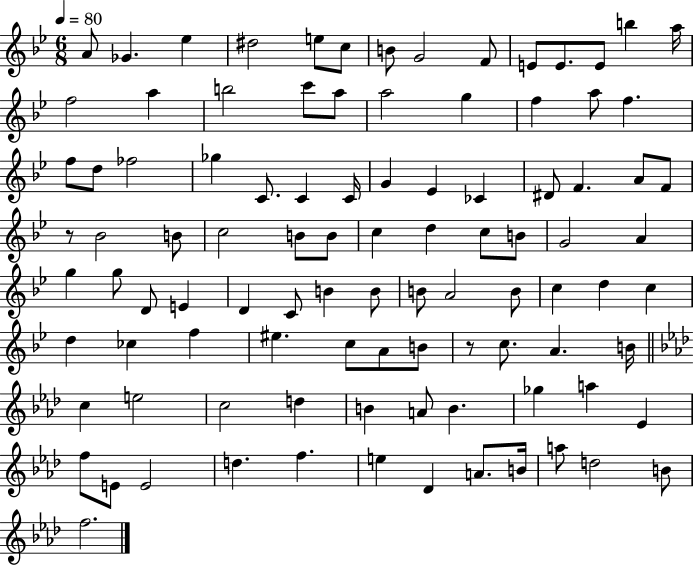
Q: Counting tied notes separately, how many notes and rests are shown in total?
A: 98